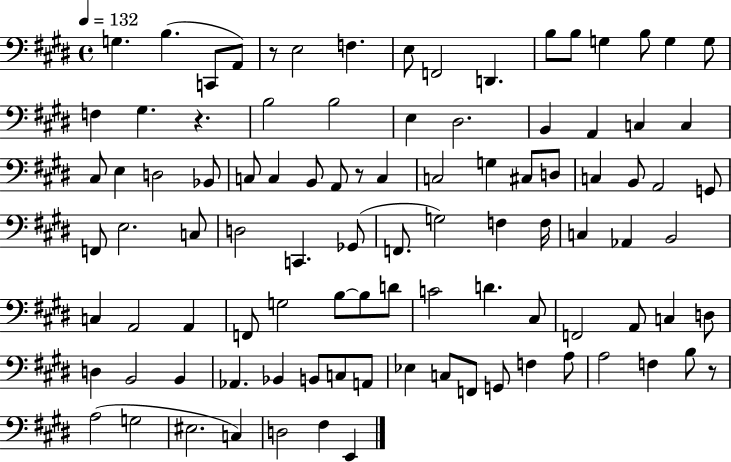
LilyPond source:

{
  \clef bass
  \time 4/4
  \defaultTimeSignature
  \key e \major
  \tempo 4 = 132
  g4. b4.( c,8 a,8) | r8 e2 f4. | e8 f,2 d,4. | b8 b8 g4 b8 g4 g8 | \break f4 gis4. r4. | b2 b2 | e4 dis2. | b,4 a,4 c4 c4 | \break cis8 e4 d2 bes,8 | c8 c4 b,8 a,8 r8 c4 | c2 g4 cis8 d8 | c4 b,8 a,2 g,8 | \break f,8 e2. c8 | d2 c,4. ges,8( | f,8. g2) f4 f16 | c4 aes,4 b,2 | \break c4 a,2 a,4 | f,8 g2 b8~ b8 d'8 | c'2 d'4. cis8 | f,2 a,8 c4 d8 | \break d4 b,2 b,4 | aes,4. bes,4 b,8 c8 a,8 | ees4 c8 f,8 g,8 f4 a8 | a2 f4 b8 r8 | \break a2( g2 | eis2. c4) | d2 fis4 e,4 | \bar "|."
}